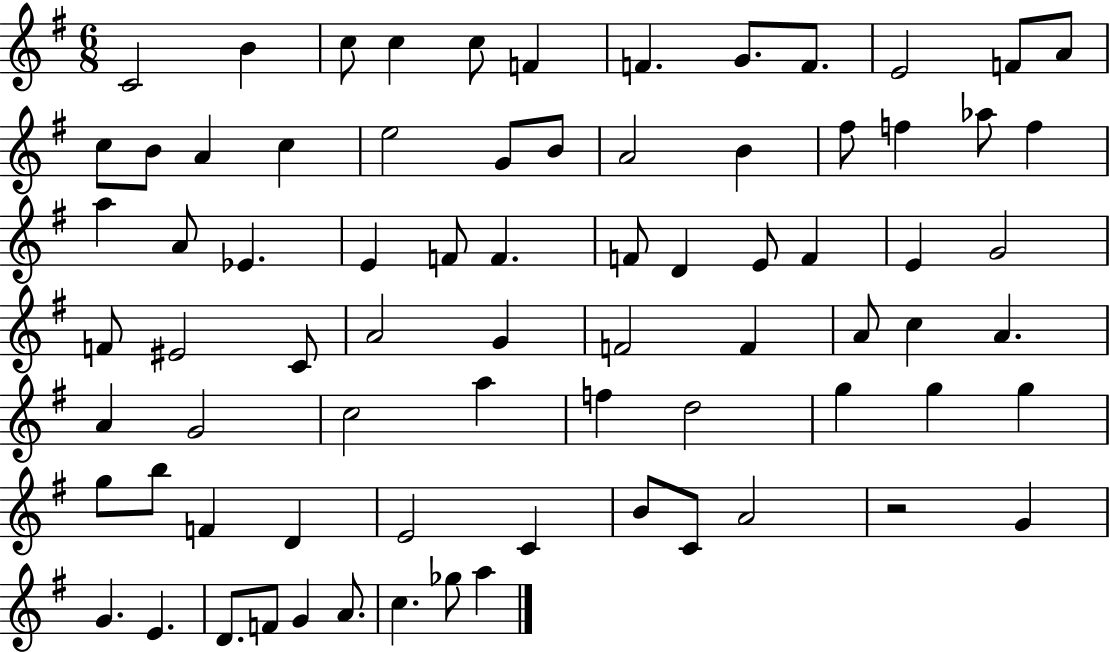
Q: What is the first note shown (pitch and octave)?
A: C4